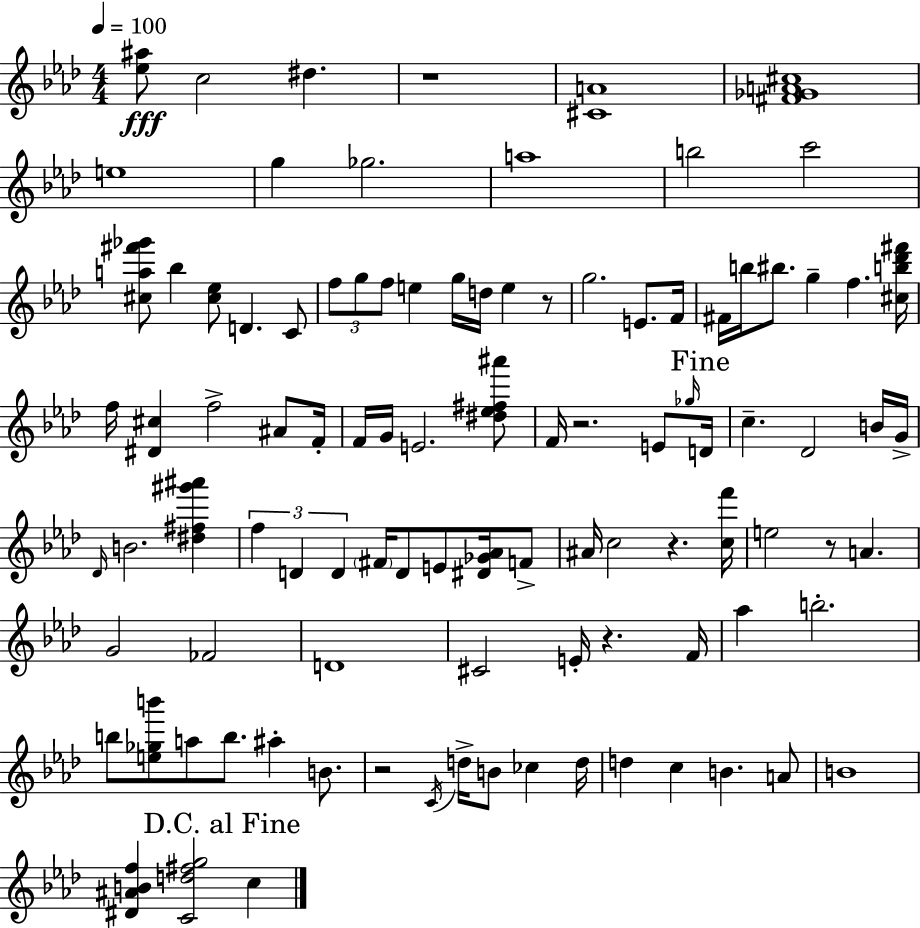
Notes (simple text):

[Eb5,A#5]/e C5/h D#5/q. R/w [C#4,A4]/w [F#4,Gb4,A4,C#5]/w E5/w G5/q Gb5/h. A5/w B5/h C6/h [C#5,A5,F#6,Gb6]/e Bb5/q [C#5,Eb5]/e D4/q. C4/e 3(F5/e G5/e F5/e) E5/q G5/s D5/s E5/q R/e G5/h. E4/e. F4/s F#4/s B5/s B#5/e. G5/q F5/q. [C#5,B5,Db6,F#6]/s F5/s [D#4,C#5]/q F5/h A#4/e F4/s F4/s G4/s E4/h. [D#5,Eb5,F#5,A#6]/e F4/s R/h. E4/e {Gb5/s} D4/s C5/q. Db4/h B4/s G4/s {Db4/s} B4/h. [D#5,F#5,G#6,A#6]/q 3(F5/q D4/q D4/q) F#4/s D4/e E4/e [D#4,Gb4,Ab4]/s F4/e A#4/s C5/h R/q. [C5,F6]/s E5/h R/e A4/q. G4/h Fb4/h D4/w C#4/h E4/s R/q. F4/s Ab5/q B5/h. B5/e [E5,Gb5,B6]/e A5/e B5/e. A#5/q B4/e. R/h {C4/s} D5/s B4/e Cb5/q D5/s D5/q C5/q B4/q. A4/e B4/w [D#4,A#4,B4,F5]/q [C4,D5,F#5,G5]/h C5/q